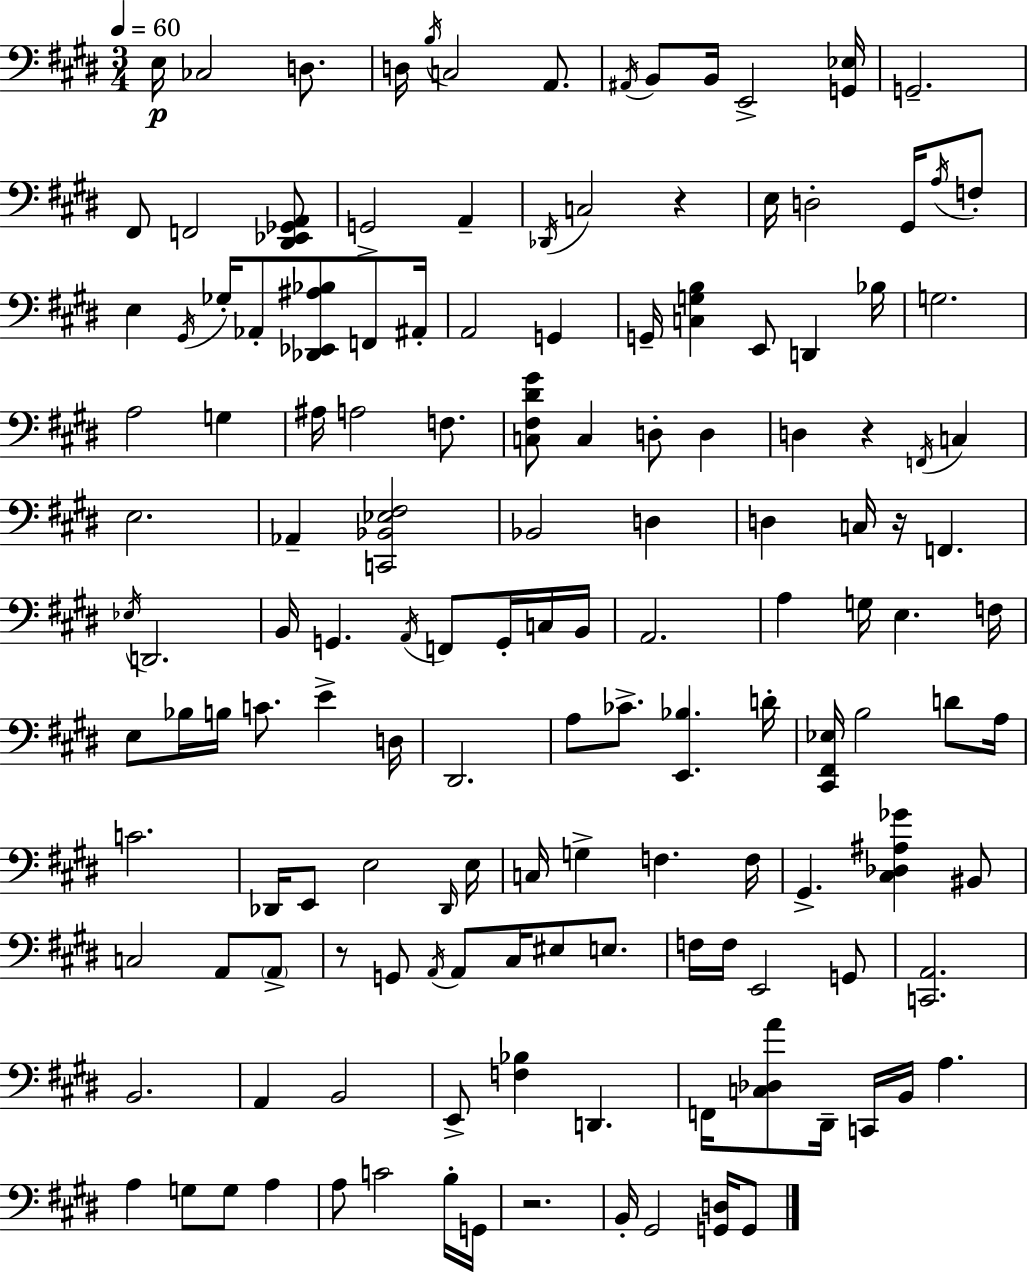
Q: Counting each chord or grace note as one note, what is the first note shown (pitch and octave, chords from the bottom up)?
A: E3